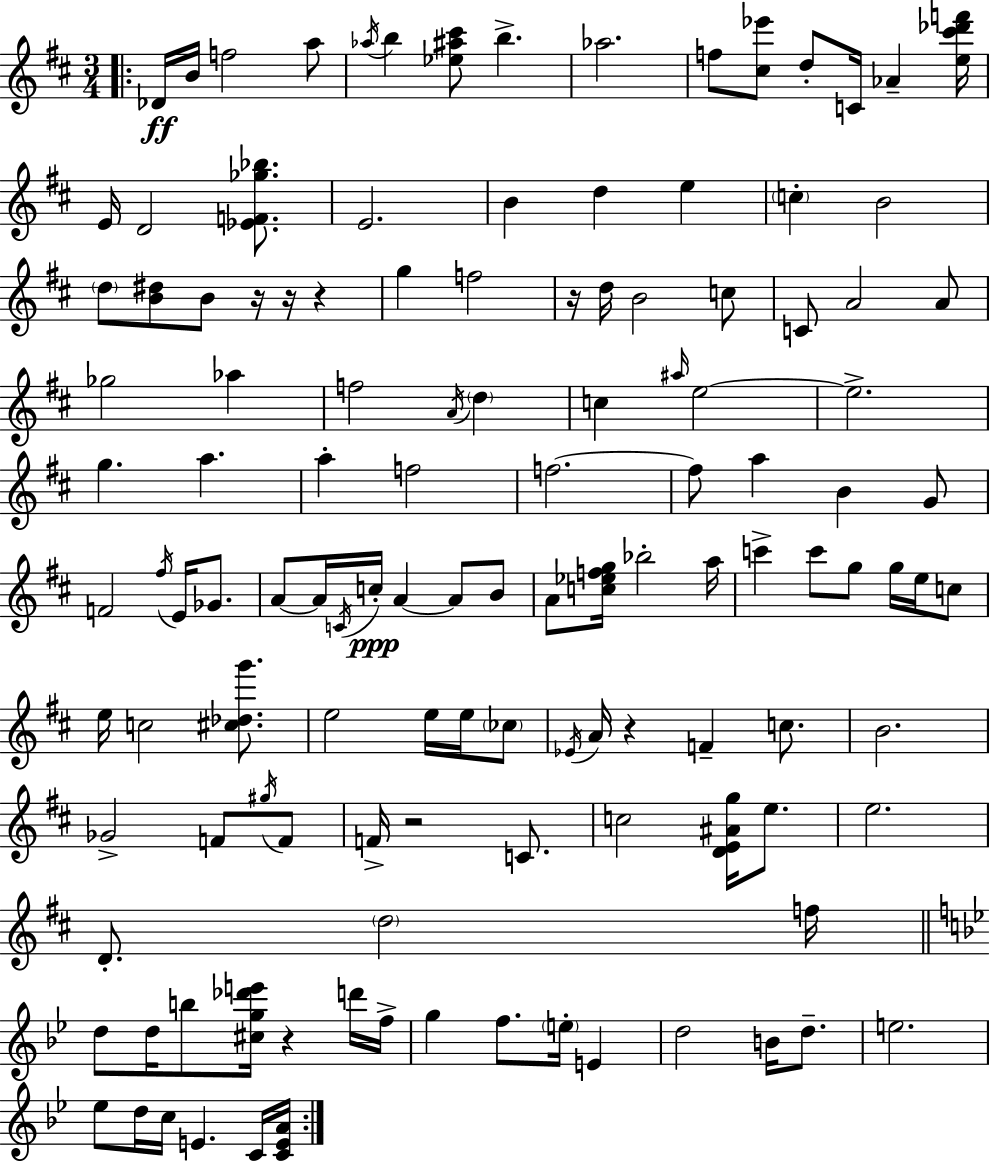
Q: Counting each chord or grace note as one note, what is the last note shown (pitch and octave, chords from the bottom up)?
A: [C4,E4,A4]